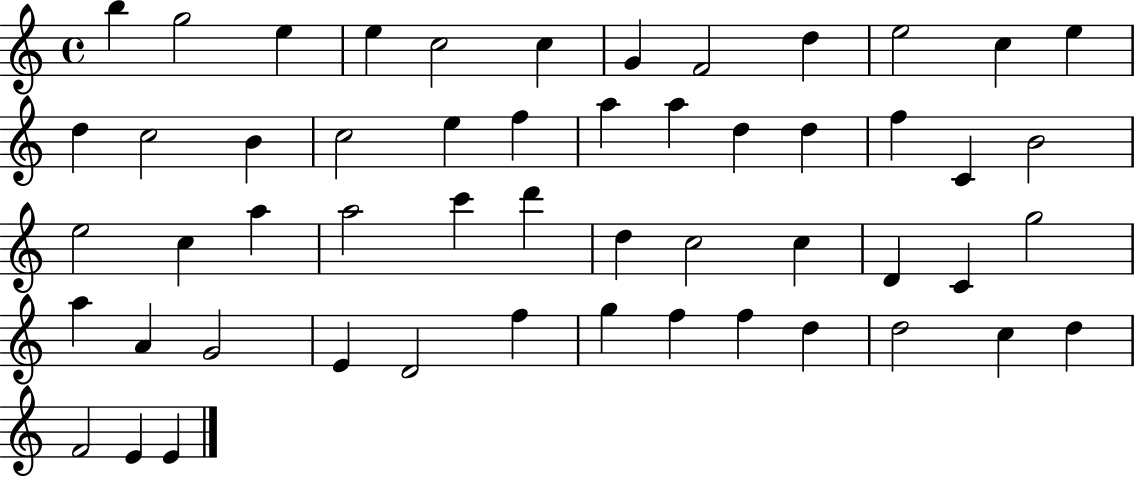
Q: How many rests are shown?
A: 0